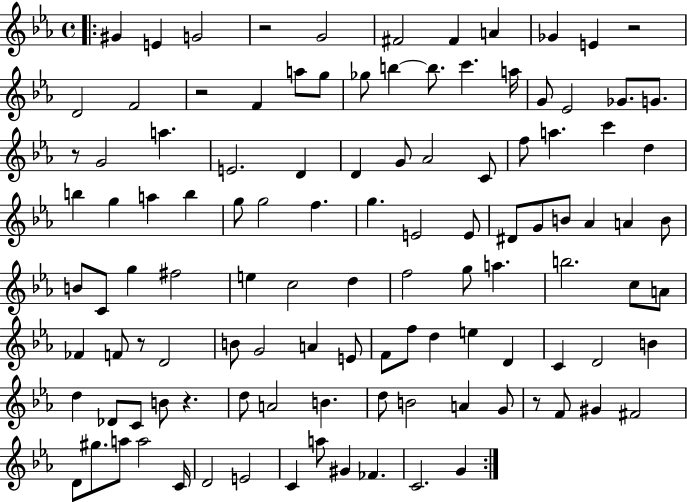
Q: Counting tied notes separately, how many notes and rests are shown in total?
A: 113